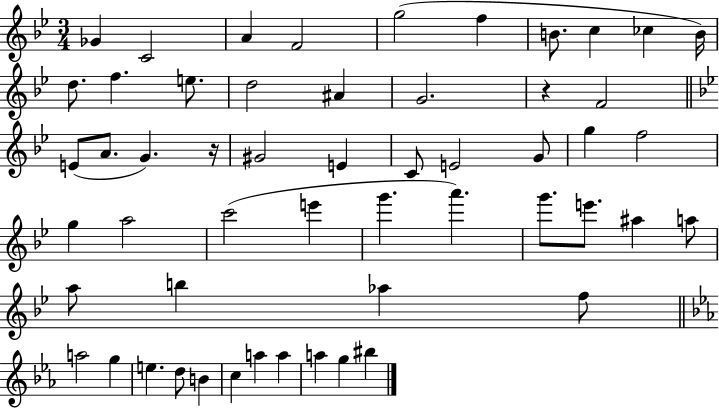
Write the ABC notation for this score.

X:1
T:
M:3/4
L:1/8
K:Bb
_G2 C4 | A2 F4 | (g4 f2 | =B3/2 c2 _c2 =B/2) |
d3/2 f3 =e3/2 | d4 ^A2 | G6 | z2 F4 ||
K:Gm
(=E A3/2 G3) z/2 | ^G4 =E2 | C =E4 G | g2 f4 |
g2 a4 | (c'4 =e'2 | g'3 a'3) | g'3/2 =e'3/2 ^a2 =a |
a =b2 _a2 f ||
K:Eb
=a4 g2 | =e3 d =B2 | c2 =a2 =a2 | =a2 g2 ^b2 |]